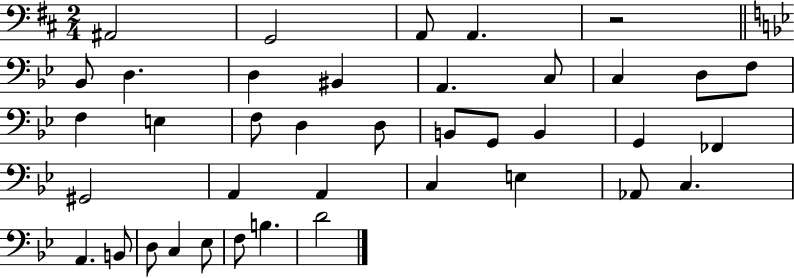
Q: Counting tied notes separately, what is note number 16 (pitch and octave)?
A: F3